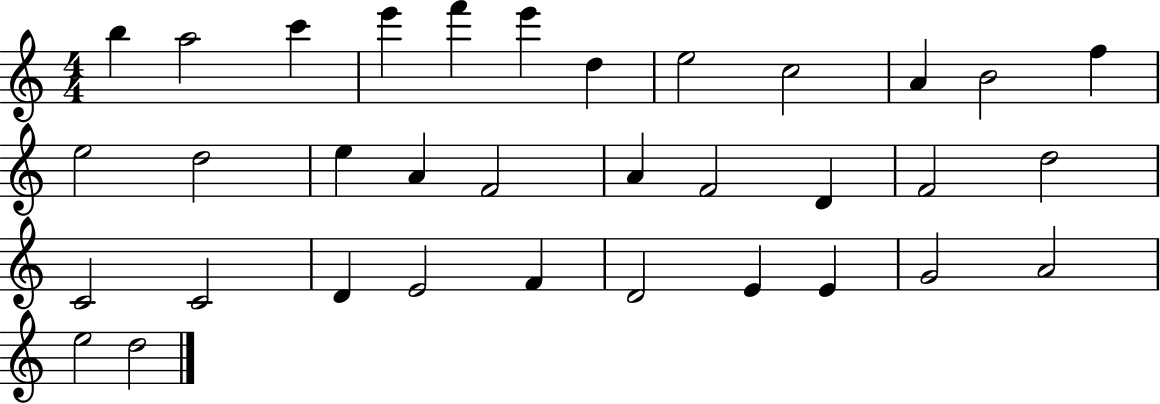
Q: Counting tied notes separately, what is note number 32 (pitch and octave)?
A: A4